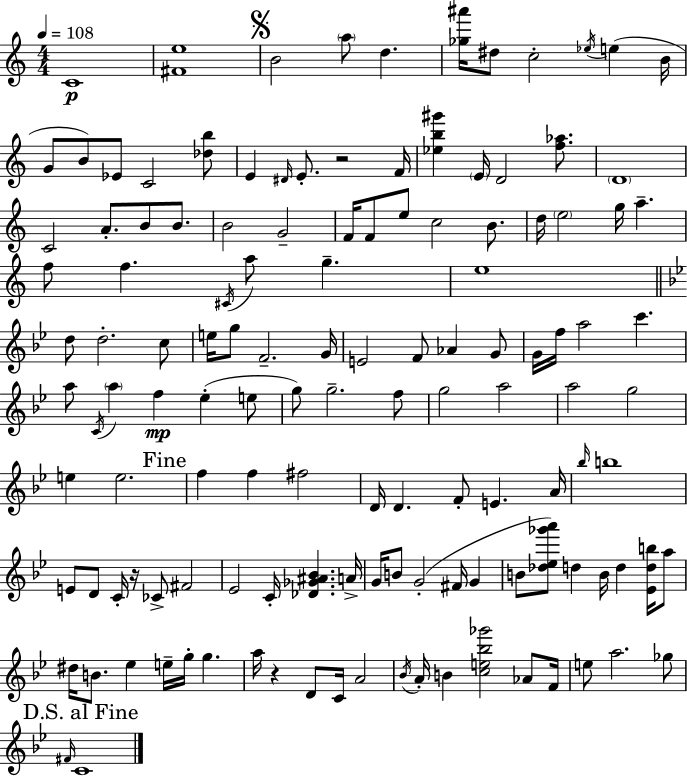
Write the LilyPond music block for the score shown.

{
  \clef treble
  \numericTimeSignature
  \time 4/4
  \key a \minor
  \tempo 4 = 108
  c'1\p | <fis' e''>1 | \mark \markup { \musicglyph "scripts.segno" } b'2 \parenthesize a''8 d''4. | <ges'' ais'''>16 dis''8 c''2-. \acciaccatura { ees''16 }( e''4 b'16 | \break g'8 b'8) ees'8 c'2 <des'' b''>8 | e'4 \grace { dis'16 } e'8.-. r2 f'16 | <ees'' b'' gis'''>4 \parenthesize e'16 d'2 <f'' aes''>8. | \parenthesize d'1 | \break c'2 a'8.-. b'8 b'8. | b'2 g'2-- | f'16 f'8 e''8 c''2 b'8. | d''16 \parenthesize e''2 g''16 a''4.-- | \break f''8 f''4. \acciaccatura { cis'16 } a''8 g''4.-- | e''1 | \bar "||" \break \key bes \major d''8 d''2.-. c''8 | e''16 g''8 f'2.-- g'16 | e'2 f'8 aes'4 g'8 | g'16 f''16 a''2 c'''4. | \break a''8 \acciaccatura { c'16 } \parenthesize a''4 f''4\mp ees''4-.( e''8 | g''8) g''2.-- f''8 | g''2 a''2 | a''2 g''2 | \break e''4 e''2. | \once \override Score.RehearsalMark.break-visibility = #begin-of-line-invisible \once \override Score.RehearsalMark.self-alignment-X = #RIGHT \mark "Fine" f''4 f''4 fis''2 | d'16 d'4. f'8-. e'4. a'16 | \grace { bes''16 } b''1 | \break e'8 d'8 c'16-. r16 ces'8-> fis'2 | ees'2 c'16-. <des' ges' ais' bes'>4. a'16-> | g'16 b'8 g'2-.( fis'16 g'4 | b'8 <des'' ees'' ges''' a'''>8) d''4 b'16 d''4 <ees' d'' b''>16 a''8 | \break dis''16 b'8. ees''4 e''16-- g''16-. g''4. | a''16 r4 d'8 c'16 a'2 | \acciaccatura { bes'16 } a'16-. b'4 <c'' e'' bes'' ges'''>2 aes'8 f'16 | e''8 a''2. ges''8 | \break \grace { fis'16 } c'1 | \once \override Score.RehearsalMark.break-visibility = #begin-of-line-invisible \once \override Score.RehearsalMark.self-alignment-X = #RIGHT \mark "D.S. al Fine" \bar "|."
}